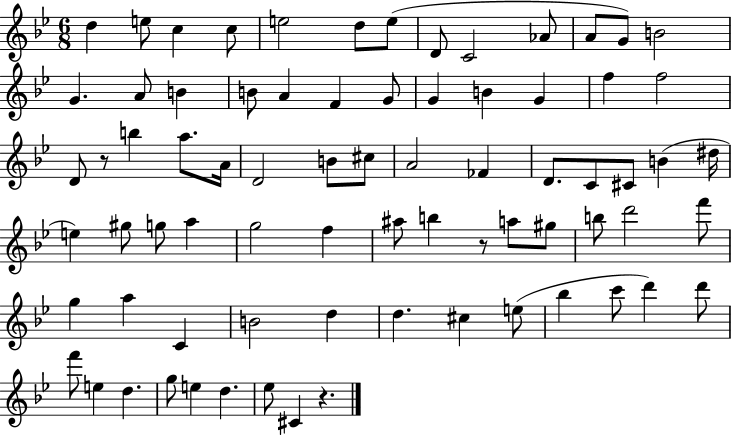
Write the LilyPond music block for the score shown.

{
  \clef treble
  \numericTimeSignature
  \time 6/8
  \key bes \major
  d''4 e''8 c''4 c''8 | e''2 d''8 e''8( | d'8 c'2 aes'8 | a'8 g'8) b'2 | \break g'4. a'8 b'4 | b'8 a'4 f'4 g'8 | g'4 b'4 g'4 | f''4 f''2 | \break d'8 r8 b''4 a''8. a'16 | d'2 b'8 cis''8 | a'2 fes'4 | d'8. c'8 cis'8 b'4( dis''16 | \break e''4) gis''8 g''8 a''4 | g''2 f''4 | ais''8 b''4 r8 a''8 gis''8 | b''8 d'''2 f'''8 | \break g''4 a''4 c'4 | b'2 d''4 | d''4. cis''4 e''8( | bes''4 c'''8 d'''4) d'''8 | \break f'''8 e''4 d''4. | g''8 e''4 d''4. | ees''8 cis'4 r4. | \bar "|."
}